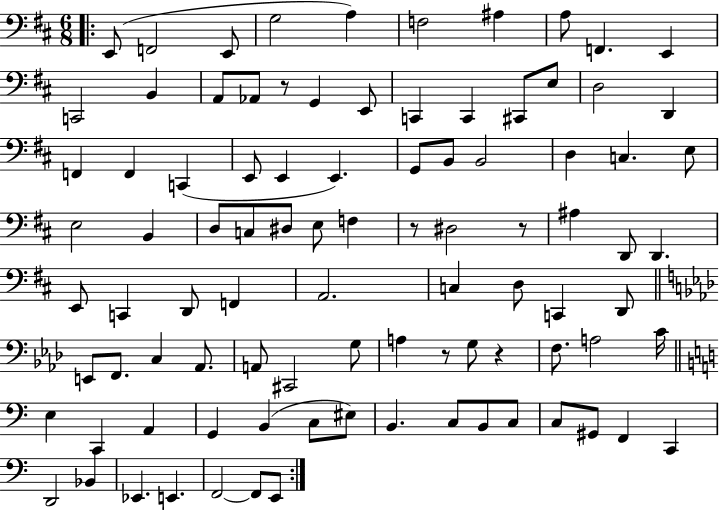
X:1
T:
M:6/8
L:1/8
K:D clef=bass
|: (E,, =F,,4 E,, | G,4 A,2) | =F,4 ^A,2 | A, =F,,3 E,,2 |
=C,,4 B,,2 | A,, _A,, z G,,2 E,, | =C,,2 =C,,2 ^C,, E, | D,4 D,,2 |
=F,,2 =F,,2 (=C,,2 | E,, E,,2 E,,3) | G,, B,, B,,4 | D,2 =C,3 E, |
E,4 B,,2 | D, =C, ^D, E, =F,2 | z ^D,4 z | ^A,2 D,, D,,3 |
E,, =C,,2 D,, =F,,2 | A,,6 | =C,2 D, =C,,2 D,, ||
K:Ab clef=bass
=E,, F,,3/2 C,2 A,,3/2 | =A,, ^C,,4 G, | =A,2 z G, z2 | F,3/2 =A,4 C/2 ||
K:C clef=bass
E,2 C,,2 A,,2 | G,,2 (B,,2 C, ^E,) | B,,3 C, B,, C, | C, ^G,, F,,2 C,,2 |
D,,4 _B,,2 | _E,,3 =E,,3 | F,,4- F,, E,, :|